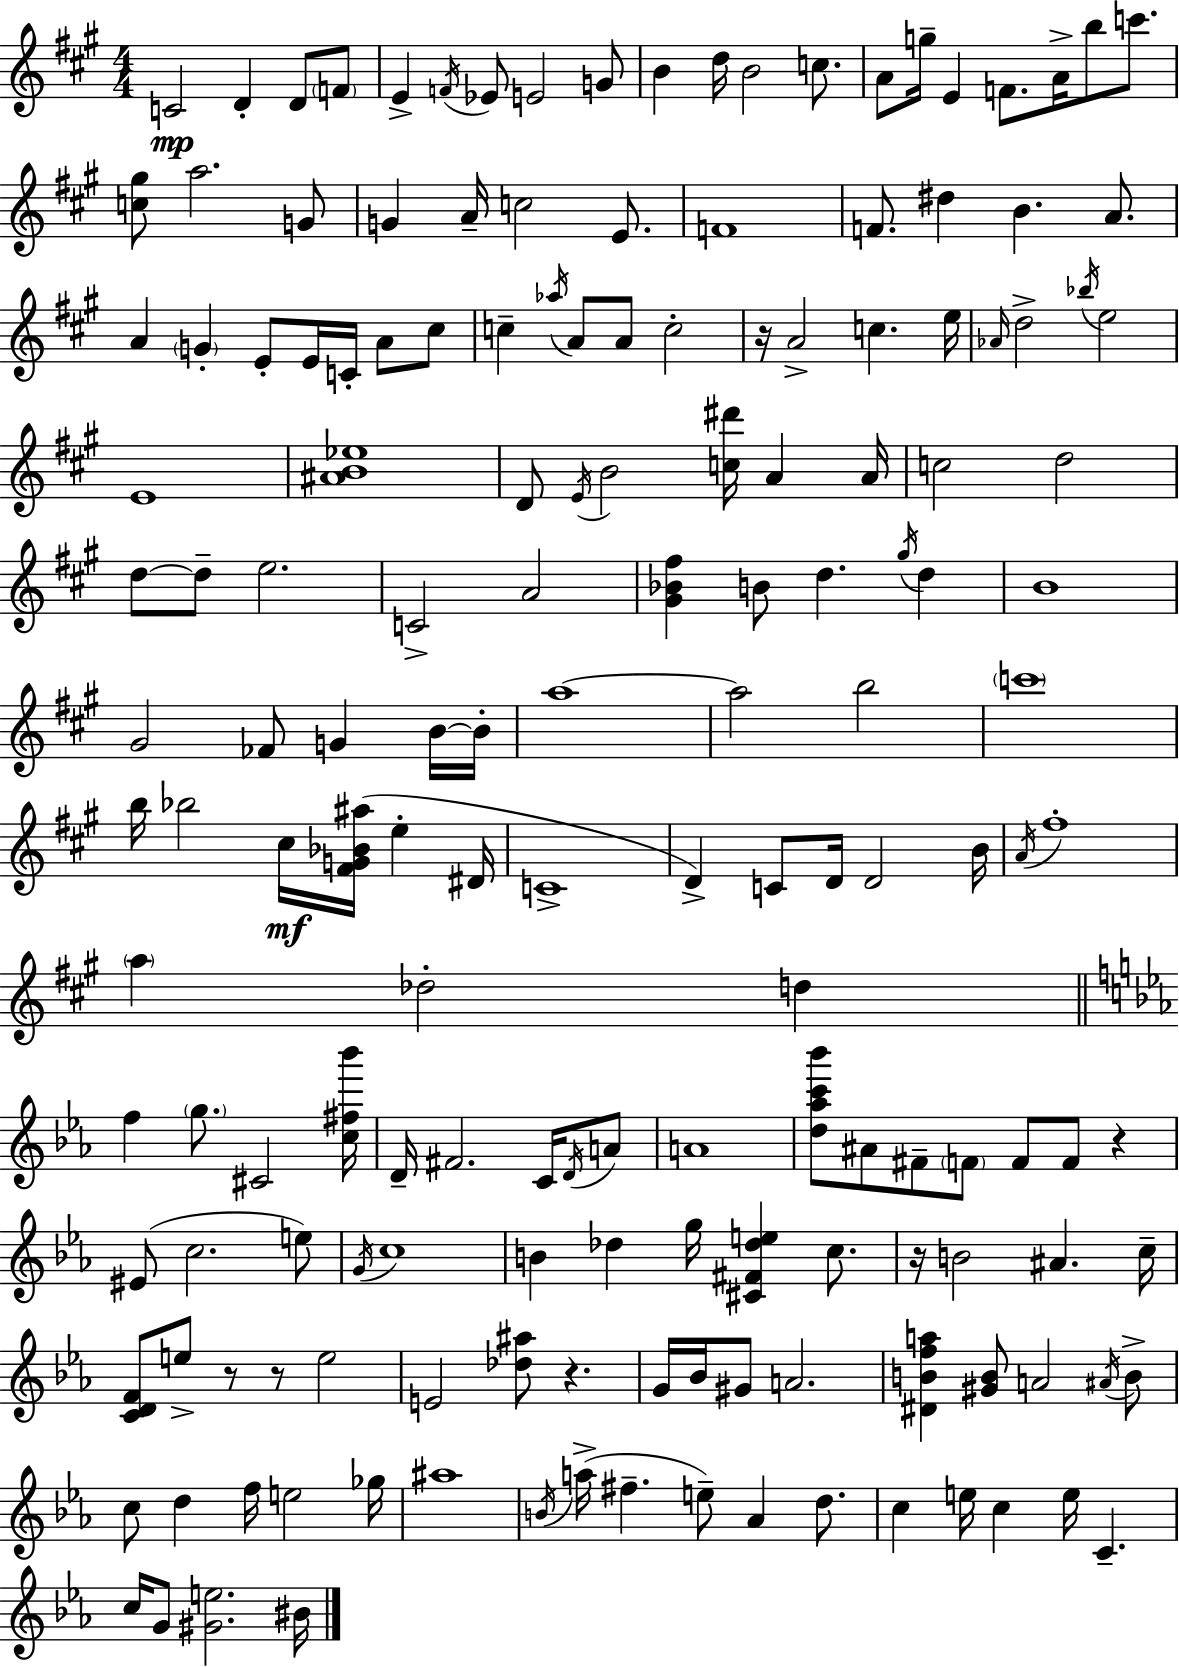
{
  \clef treble
  \numericTimeSignature
  \time 4/4
  \key a \major
  c'2\mp d'4-. d'8 \parenthesize f'8 | e'4-> \acciaccatura { f'16 } ees'8 e'2 g'8 | b'4 d''16 b'2 c''8. | a'8 g''16-- e'4 f'8. a'16-> b''8 c'''8. | \break <c'' gis''>8 a''2. g'8 | g'4 a'16-- c''2 e'8. | f'1 | f'8. dis''4 b'4. a'8. | \break a'4 \parenthesize g'4-. e'8-. e'16 c'16-. a'8 cis''8 | c''4-- \acciaccatura { aes''16 } a'8 a'8 c''2-. | r16 a'2-> c''4. e''16 | \grace { aes'16 } d''2-> \acciaccatura { bes''16 } e''2 | \break e'1 | <ais' b' ees''>1 | d'8 \acciaccatura { e'16 } b'2 <c'' dis'''>16 a'4 a'16 | c''2 d''2 | \break d''8~ d''8-- e''2. | c'2-> a'2 | <gis' bes' fis''>4 b'8 d''4. \acciaccatura { gis''16 } d''4 | b'1 | \break gis'2 fes'8 g'4 b'16~ b'16-. | a''1~ | a''2 b''2 | \parenthesize c'''1 | \break b''16 bes''2 cis''16\mf <fis' g' bes' ais''>16( e''4-. dis'16 | c'1-> | d'4->) c'8 d'16 d'2 b'16 | \acciaccatura { a'16 } fis''1-. | \break \parenthesize a''4 des''2-. d''4 | \bar "||" \break \key c \minor f''4 \parenthesize g''8. cis'2 <c'' fis'' bes'''>16 | d'16-- fis'2. c'16 \acciaccatura { d'16 } a'8 | a'1 | <d'' aes'' c''' bes'''>8 ais'8 fis'8-- \parenthesize f'8 f'8 f'8 r4 | \break eis'8( c''2. e''8) | \acciaccatura { g'16 } c''1 | b'4 des''4 g''16 <cis' fis' des'' e''>4 c''8. | r16 b'2 ais'4. c''16-- | \break <c' d' f'>8 e''8-> r8 r8 e''2 | e'2 <des'' ais''>8 r4. | g'16 bes'16 gis'8 a'2. | <dis' b' f'' a''>4 <gis' b'>8 a'2 \acciaccatura { ais'16 } b'8-> | \break c''8 d''4 f''16 e''2 ges''16 | ais''1 | \acciaccatura { b'16 } a''16->( fis''4.-- e''8--) aes'4 d''8. | c''4 e''16 c''4 e''16 c'4.-- | \break c''16 g'8 <gis' e''>2. bis'16 | \bar "|."
}